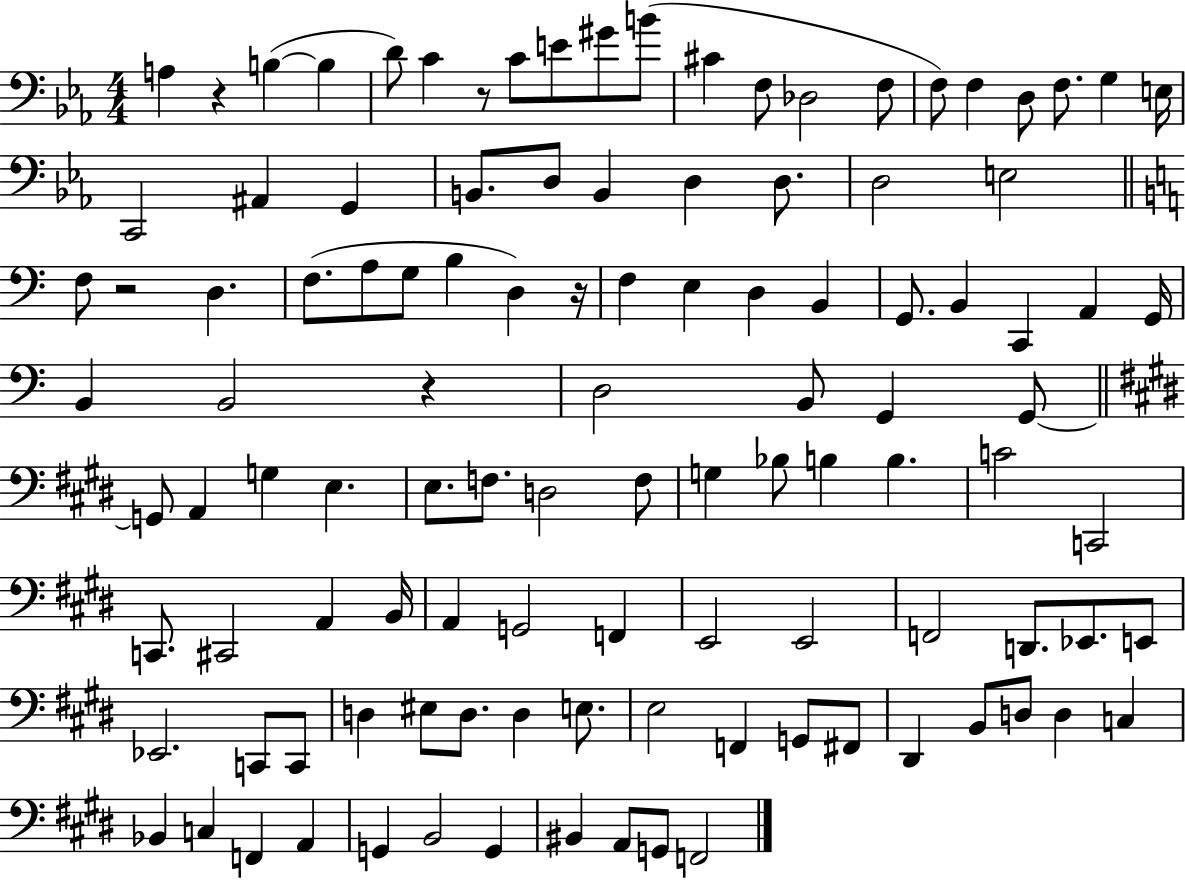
X:1
T:
M:4/4
L:1/8
K:Eb clef=bass
=A,2 z2 (=B,2- =B,2 | D) C2 z C =E ^G (=B | ^C2 F, _D,4 F, | F,) F,2 D, F,3/2 G,2 =E,/2 |
C,,4 ^A,,2 G,,2 | =B,,3/2 D, =B,,2 D,2 D,3/2 | D,4 =E,4 ||
K:Am clef=bass
F, z4 D,3 | (F,3/2 A, G, B,2 D,2) z/2 | F,2 E,2 D,2 B,,2 | G,,3/2 B,,2 C,,2 A,,2 G,,/2 |
B,,2 B,,4 z2 | D,4 B,, G,,2 G,,- ||
K:E clef=bass
=G,, A,,2 =G,2 E,3 | E,3/2 =F,3/2 =D,4 =F, | =G,2 _B, =B,2 =B,3 | =C4 =C,,4 |
=C,,3/2 ^C,,4 A,,2 B,,/2 | A,,2 =G,,4 =F,,2 | E,,4 E,,4 | =F,,4 =D,,3/2 _E,,3/2 =E,, |
_E,,6 =C,, =C,, | =D,2 ^E, =D,3/2 =D,2 =E,3/2 | E,4 =F,,2 =G,, ^F,, | D,,2 B,, =D, =D,2 =C,2 |
_B,,2 =C,2 =F,,2 A,,2 | =G,,2 B,,4 =G,,2 | ^B,,2 A,, =G,, =F,,4 |]